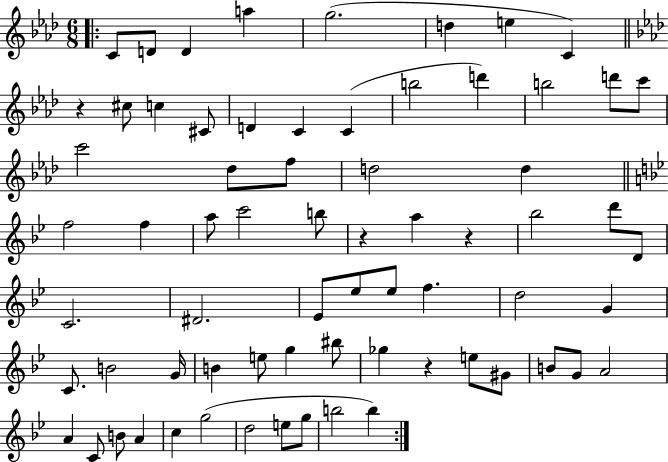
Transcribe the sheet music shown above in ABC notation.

X:1
T:
M:6/8
L:1/8
K:Ab
|: C =D =D2 =a2 | (g6 | =d2 =e2 C2) ||
K:Fm
z2 ^c =c2 ^C | =D2 C2 (C2 | =b4 =d'2) | =b4 =d' c' |
c'4 d f | =d4 =d2 ||
K:Bb
f4 f2 | a c'4 =b | z2 a2 z2 | b4 d' D |
C6 | ^D6 | E e e f3 | d4 G2 |
C3/2 =B4 G/2 | =B2 =e g2 ^b | _g2 z2 =e ^G | =B G A4 |
A2 C =B A2 | c2 (g4 | d4 =e g | =b4 =b2) :|